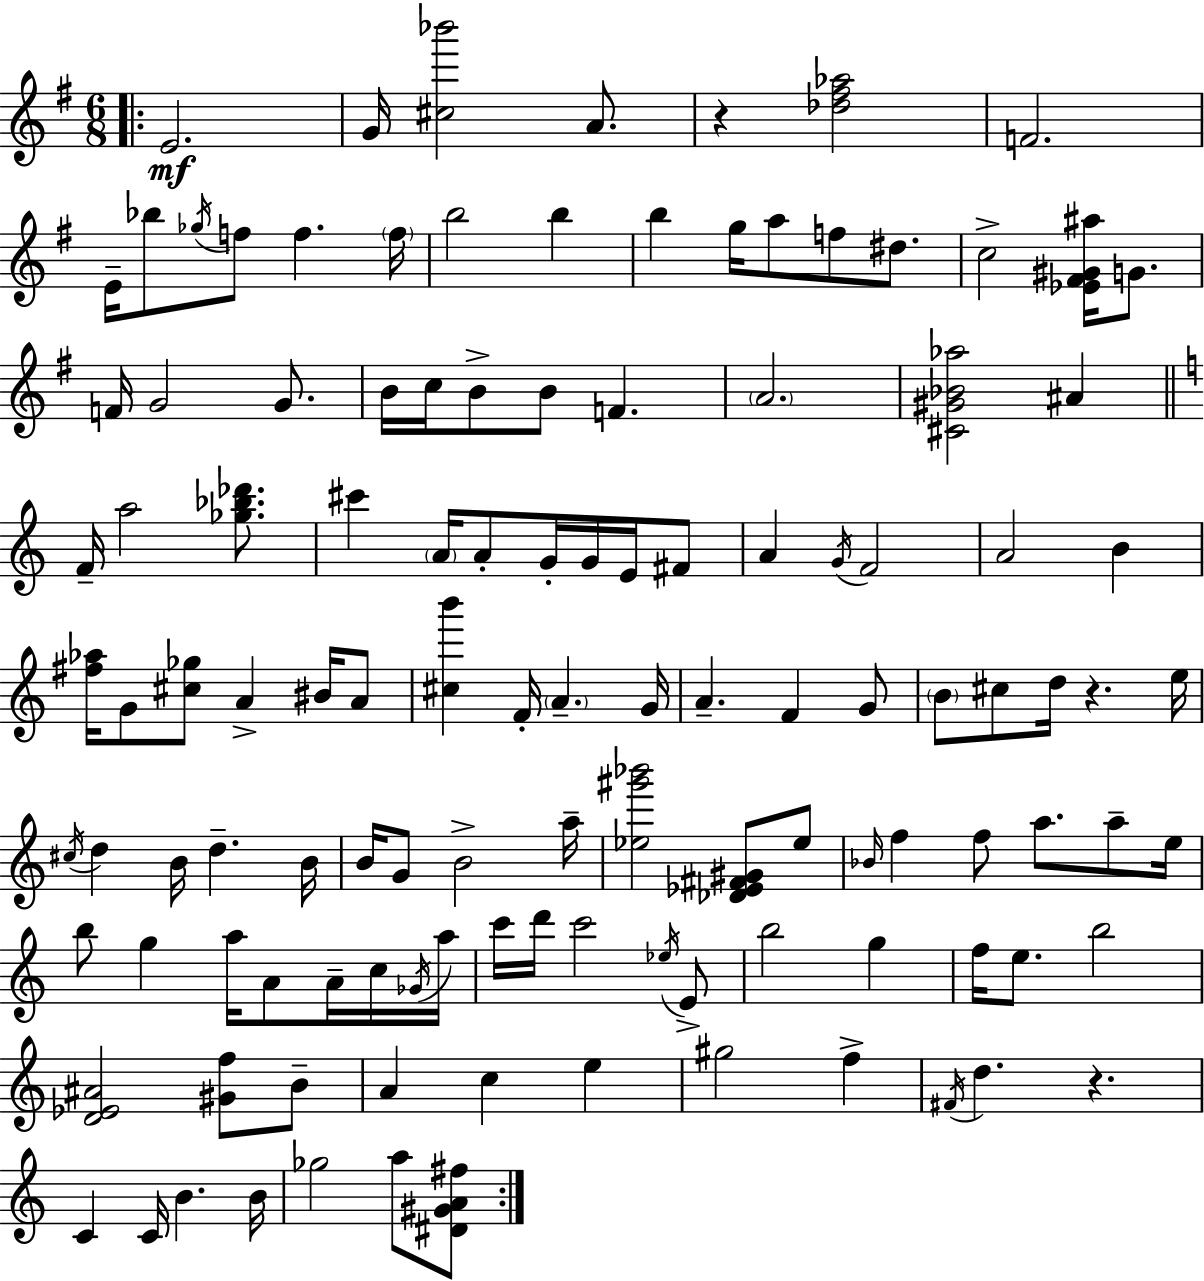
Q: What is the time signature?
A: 6/8